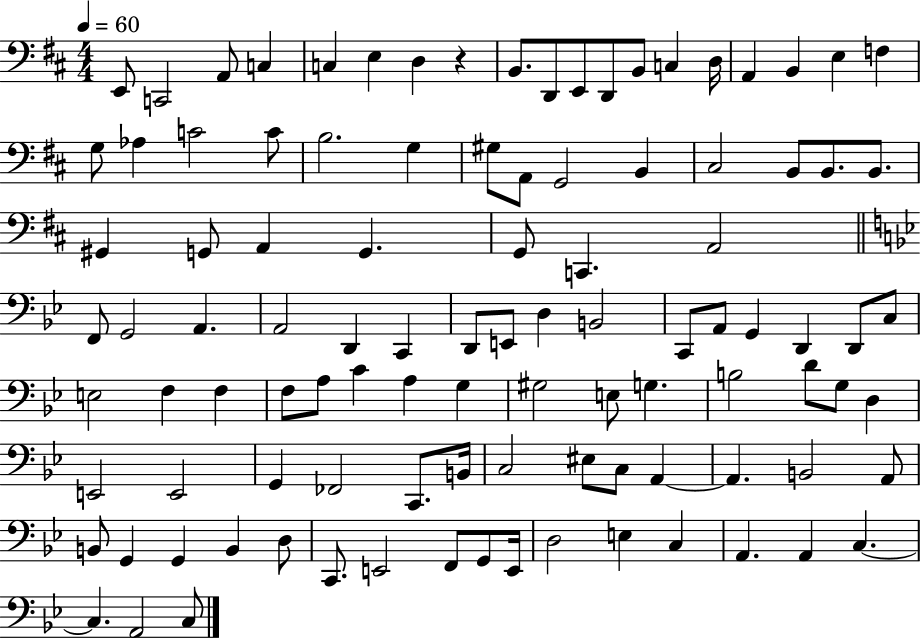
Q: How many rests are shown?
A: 1